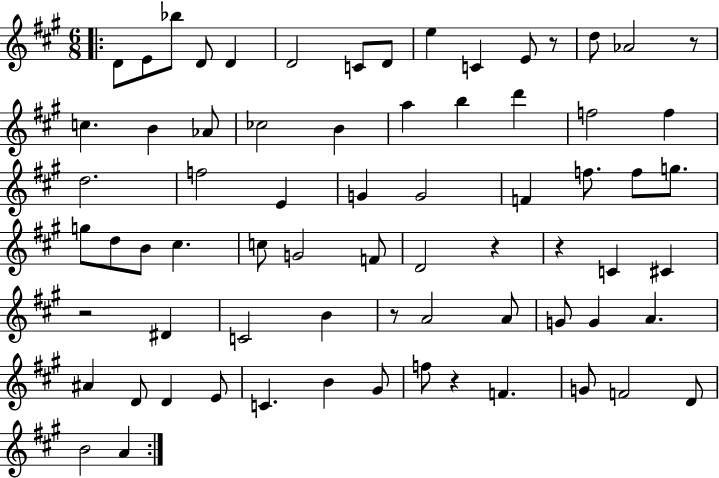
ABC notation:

X:1
T:
M:6/8
L:1/8
K:A
|: D E _b D D2 | D4 =C D | e2 =C2 E z | d _A4 z |
=c3 B2 _A | _c4 B2 | a2 b2 d'2 | =f4 =f2 |
d6 | =f4 E2 | =G2 =G4 | =F2 =f3/2 =f =g3/2 |
=g d B c3 | =c =G4 =F | D4 z2 | z2 =C2 ^C2 |
z4 ^D2 | =C4 B2 | z A4 A | =G =G2 A3 |
^A2 D D2 E | =C3 B2 G | =f z2 =F3 | =G =F4 D |
B4 A2 :|